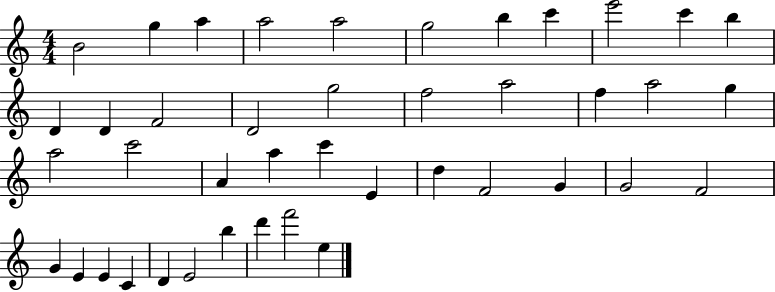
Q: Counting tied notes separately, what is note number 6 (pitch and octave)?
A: G5